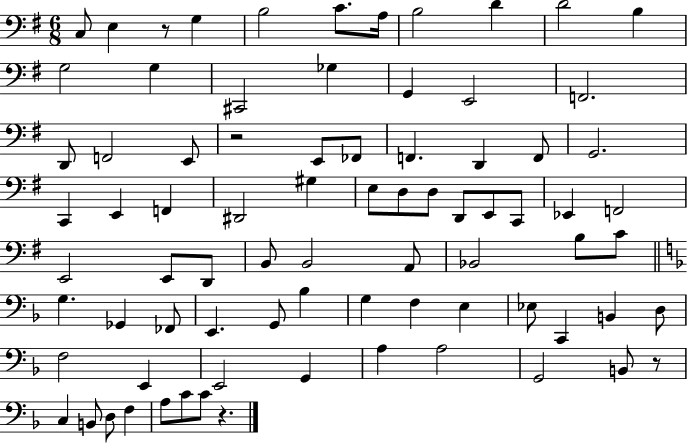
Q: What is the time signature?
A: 6/8